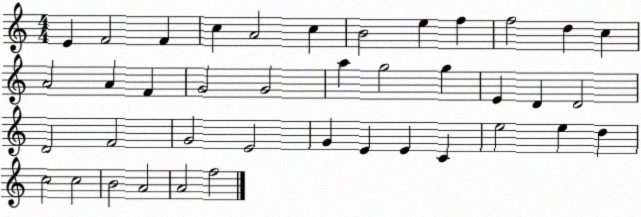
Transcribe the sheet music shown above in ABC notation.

X:1
T:
M:4/4
L:1/8
K:C
E2 F4 F2 | c2 A4 c2 | B4 e2 f2 | f4 d2 c2 |
A4 A2 F2 | G4 G4 | a2 g4 g2 | E2 D2 D4 |
D4 F4 | G4 E4 | G2 E2 E2 C2 | e4 e2 d2 |
c4 c4 | B4 A4 | A4 f4 |]